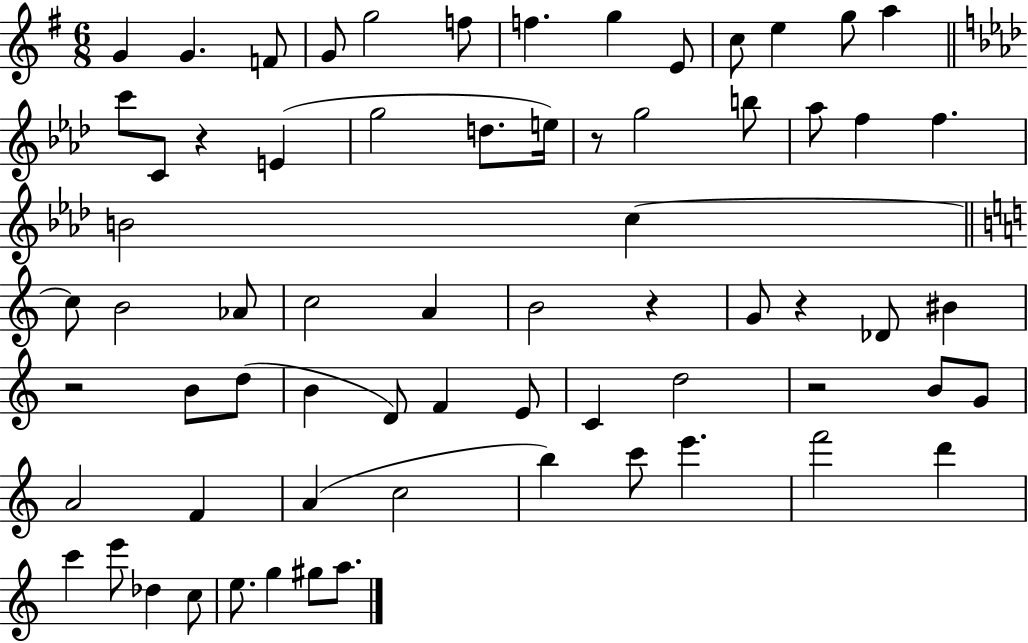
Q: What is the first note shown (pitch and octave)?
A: G4